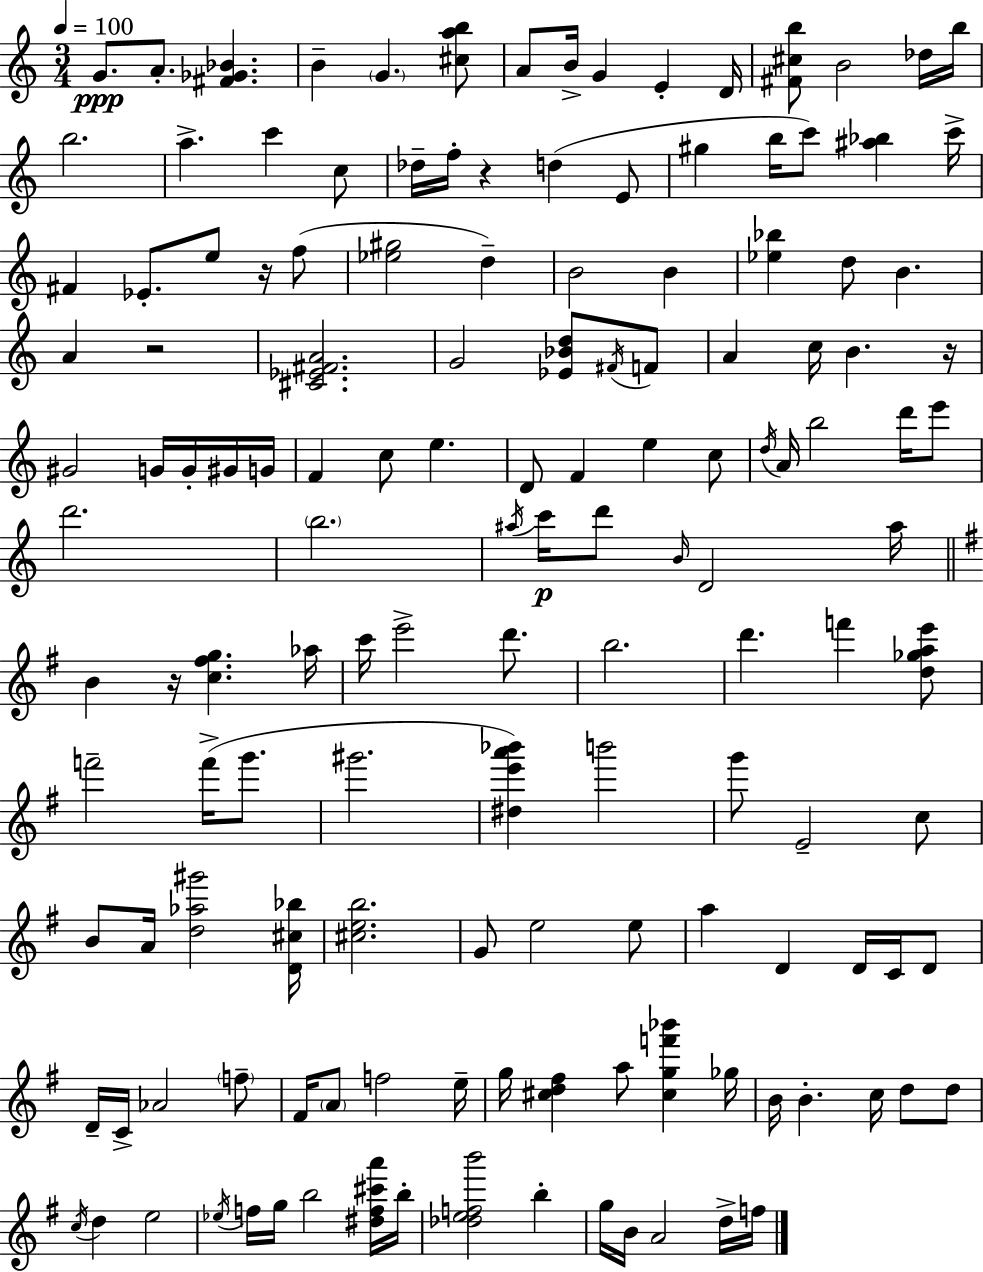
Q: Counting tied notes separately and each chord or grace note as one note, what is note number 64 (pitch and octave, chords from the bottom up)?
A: D6